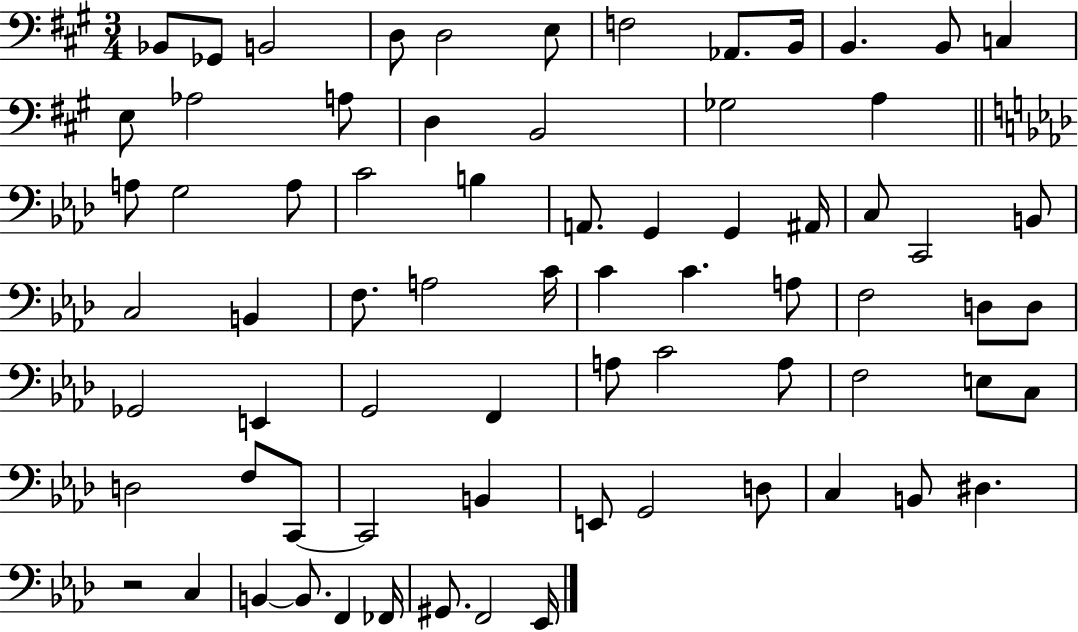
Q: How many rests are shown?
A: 1